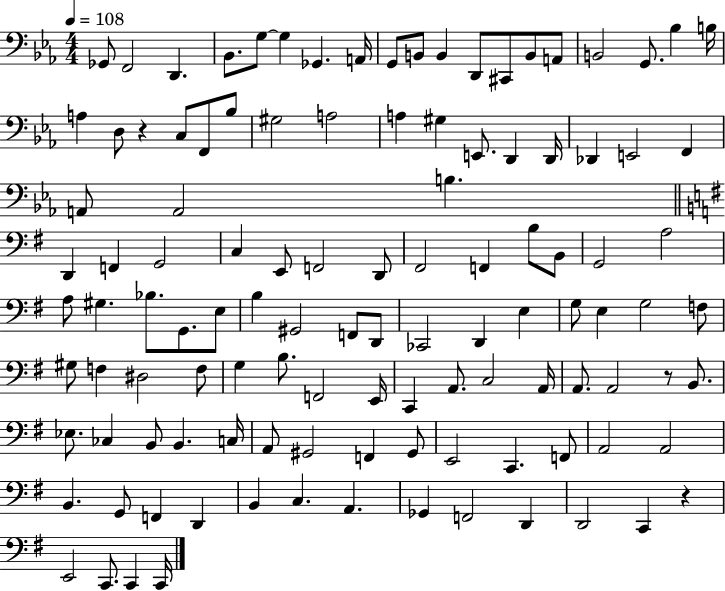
X:1
T:
M:4/4
L:1/8
Q:1/4=108
K:Eb clef=bass
_G,, F,,4 D,,3 | B,,3/2 G,- G,2 _G,,3 =A,,/2 | G,, =B,, =B,,2 D,, ^C,, =B,, =A,, | =B,,4 G,,3/2 _B,2 =B,/2 |
=A,2 D, z2 C, F,, B, | ^G,4 =A,4 | =A,2 ^G,2 =E,,3/2 D,,2 D,,/2 | _D,,2 =E,,4 F,,2 |
=A,, =A,,4 =B,3 ||
K:G clef=bass
D,,2 =F,,2 G,,4 | C,2 E,, =F,,4 D,, | F,,4 =F,,2 B, B,, | G,,4 A,4 |
A, ^G,3 _B,3/2 =G,,3/2 E, | B,2 ^G,,4 =F,, D,, | _C,,4 D,,2 E,2 | G, E,2 G,4 =F, |
^G, =F,2 ^D,4 =F, | G,2 B,3/2 =F,,4 E,,/2 | C,,2 A,,3/2 C,4 A,,/2 | A,,3/2 A,,4 z B,,3/2 |
_E,3/2 _C,2 B,, B,,3 =C,/2 | A,, ^G,,4 =F,,2 ^G,, | E,,4 C,,3 =F,, | A,,4 A,,4 |
B,,3 G,, =F,,2 D,,2 | B,,2 C,3 A,,3 | _G,,2 =F,,4 D,,2 | D,,4 C,,2 z2 |
E,,4 C,,3/2 C,,2 C,,/2 |]